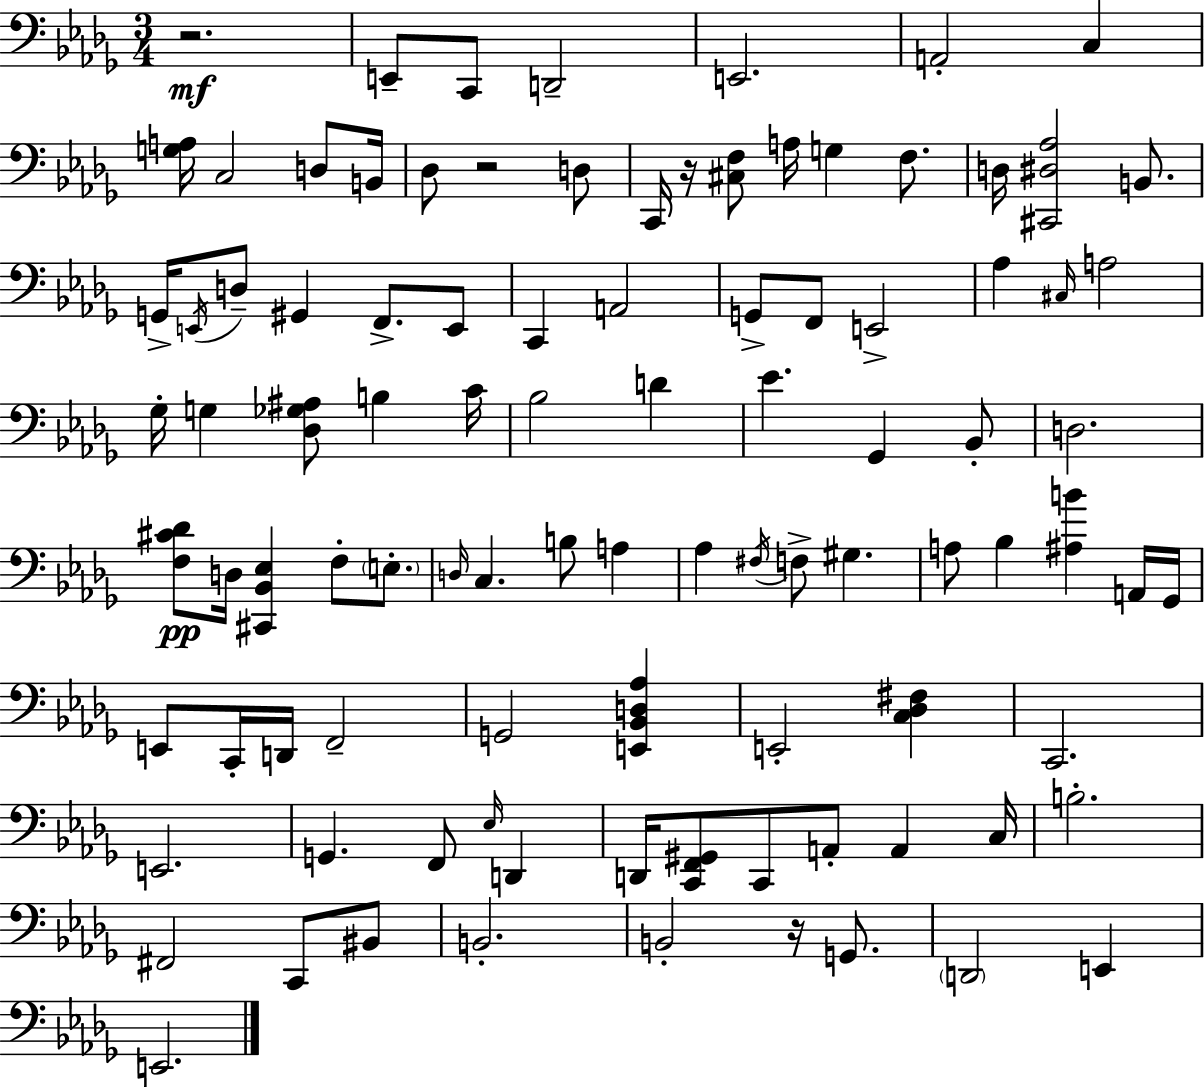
{
  \clef bass
  \numericTimeSignature
  \time 3/4
  \key bes \minor
  r2.\mf | e,8-- c,8 d,2-- | e,2. | a,2-. c4 | \break <g a>16 c2 d8 b,16 | des8 r2 d8 | c,16 r16 <cis f>8 a16 g4 f8. | d16 <cis, dis aes>2 b,8. | \break g,16-> \acciaccatura { e,16 } d8-- gis,4 f,8.-> e,8 | c,4 a,2 | g,8-> f,8 e,2-> | aes4 \grace { cis16 } a2 | \break ges16-. g4 <des ges ais>8 b4 c'16 | bes2 d'4 | ees'4. ges,4 bes,8-. | d2. | \break <f cis' des'>8\pp d16 <cis, bes, ees>4 f8-. \parenthesize e8.-. | \grace { d16 } c4. b8 a4 | aes4 \acciaccatura { fis16 } f8-> gis4. | a8 bes4 <ais b'>4 a,16 ges,16 | \break e,8 c,16-. d,16 f,2-- | g,2 <e, bes, d aes>4 | e,2-. <c des fis>4 | c,2. | \break e,2. | g,4. f,8 \grace { ees16 } d,4 | d,16 <c, f, gis,>8 c,8 a,8-. a,4 c16 | b2.-. | \break fis,2 c,8 bis,8 | b,2.-. | b,2-. r16 g,8. | \parenthesize d,2 e,4 | \break e,2. | \bar "|."
}